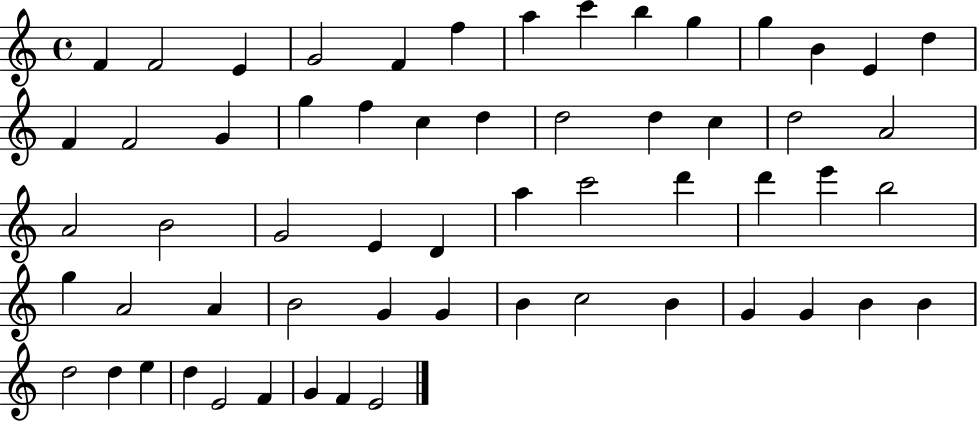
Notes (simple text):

F4/q F4/h E4/q G4/h F4/q F5/q A5/q C6/q B5/q G5/q G5/q B4/q E4/q D5/q F4/q F4/h G4/q G5/q F5/q C5/q D5/q D5/h D5/q C5/q D5/h A4/h A4/h B4/h G4/h E4/q D4/q A5/q C6/h D6/q D6/q E6/q B5/h G5/q A4/h A4/q B4/h G4/q G4/q B4/q C5/h B4/q G4/q G4/q B4/q B4/q D5/h D5/q E5/q D5/q E4/h F4/q G4/q F4/q E4/h